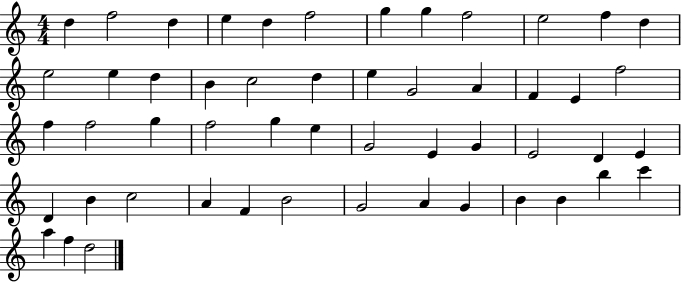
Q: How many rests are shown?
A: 0